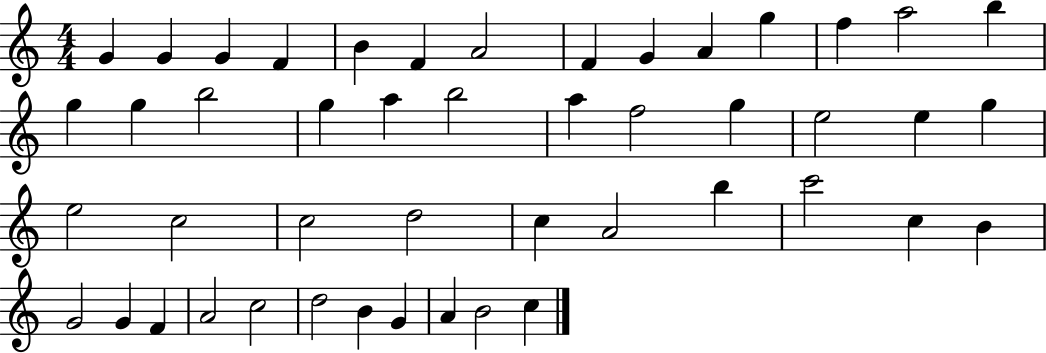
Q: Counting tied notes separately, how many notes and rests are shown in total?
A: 47